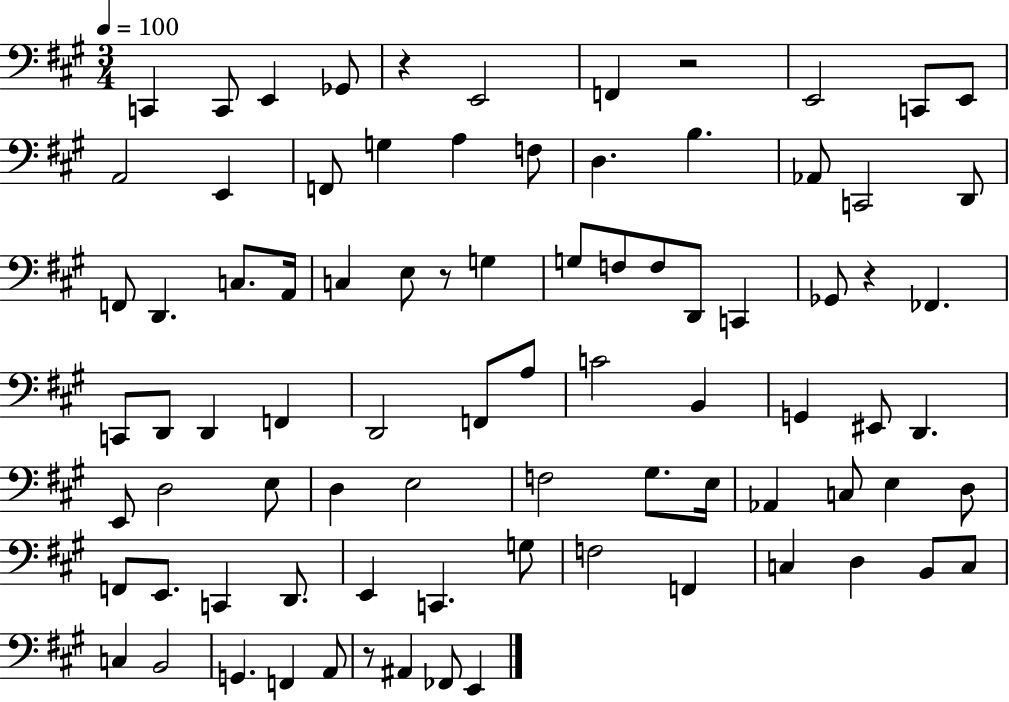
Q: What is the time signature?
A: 3/4